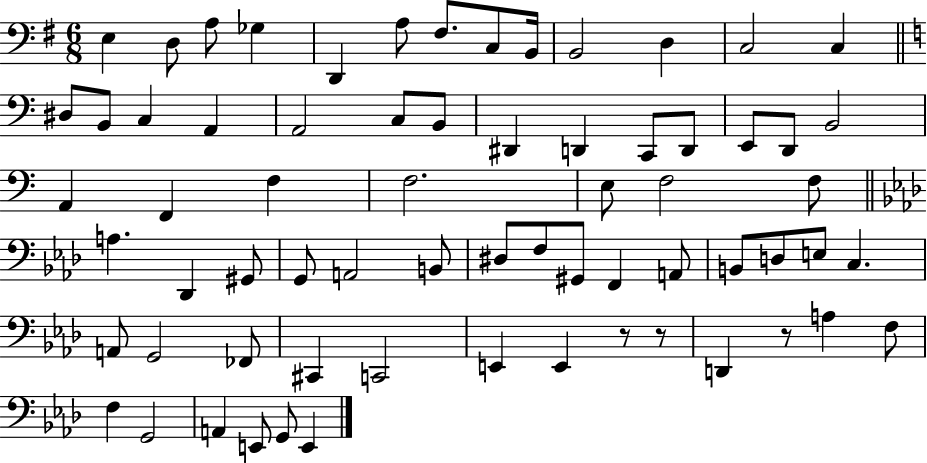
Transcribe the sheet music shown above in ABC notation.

X:1
T:
M:6/8
L:1/8
K:G clef=bass
E,2 D, A, _G,2 | D,,2 A, F,3/2 C, B,,/2 | B,,4 D,2 | C,4 C,2 ||
K:Am clef=bass
^D, B,, C,2 A,,2 | A,,4 C, B,, | ^D,,2 =D,,2 C,, =D,, | E,, D,, B,,4 |
A,,2 F,,2 F,2 | F,6 | E, F,4 F, ||
K:Fm clef=bass
=A,3 D,,2 ^G,, | G,, =A,,4 =B,, | ^D, F, ^G,, F,,2 =A,, | =B,, =D, =E, C,3 |
=A,, G,,4 _F,, | ^C,,2 =C,,4 | =E,,2 =E,,2 z z | =D,,2 z =A,2 F, |
F,2 G,,4 | =A,,2 =E,, G,, =E,,2 |]